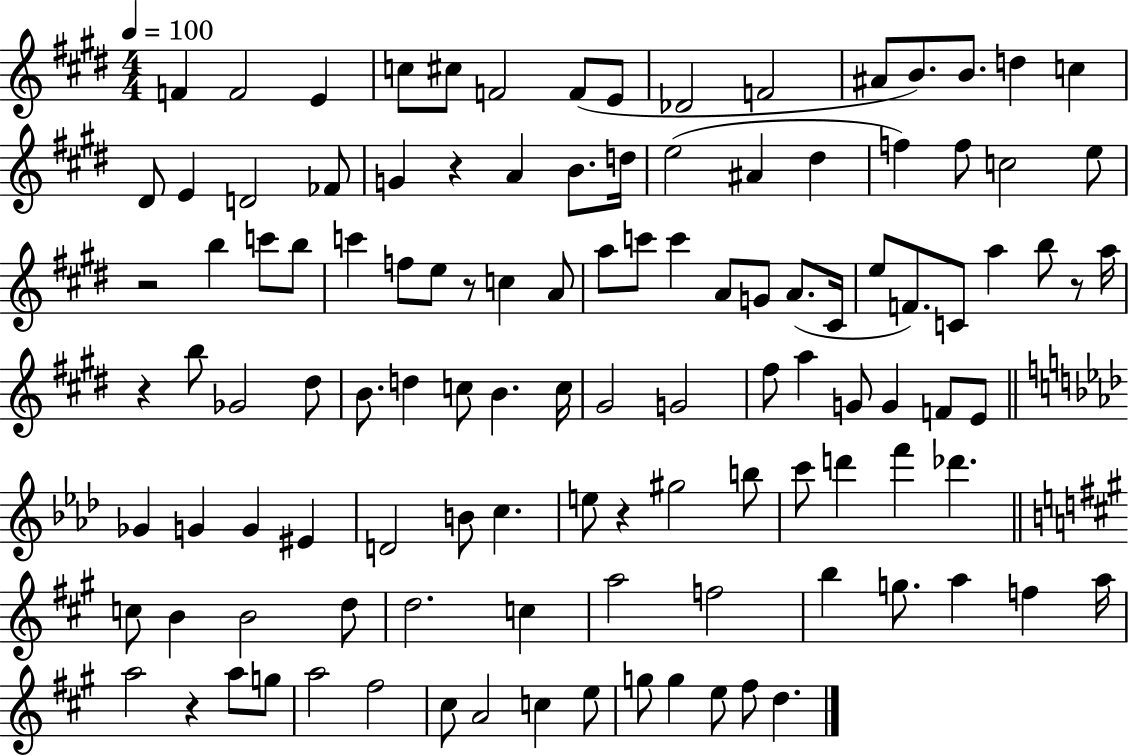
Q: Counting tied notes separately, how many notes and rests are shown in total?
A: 115